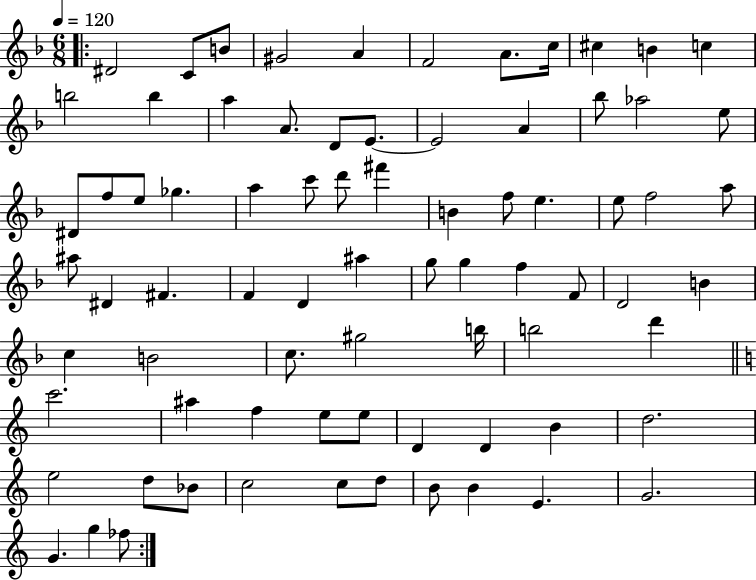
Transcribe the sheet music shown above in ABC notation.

X:1
T:
M:6/8
L:1/8
Q:1/4=120
K:F
|: ^D4 C =B | ^G4 A2 | F4 A3/2 c/2 | ^c2 =B2 =c2 |
=b4 =b2 | a2 A3/2 D E3/2- | E4 A2 | b _a4 e |
^D f e _g3 | a2 c' d' ^f'2 | =B2 f e3 | e f4 a |
^a ^D2 ^F3 | F2 D2 ^a2 | g g2 f2 F | D4 =B2 |
c2 =B4 | c3/2 ^g4 =b/2 | =b4 d'2 ||
K:C
c'6 | ^a2 f2 e e | D2 D2 B2 | d6 |
e4 d _B | c4 c d | B B2 E3 | G6 |
G3 g2 _f :|